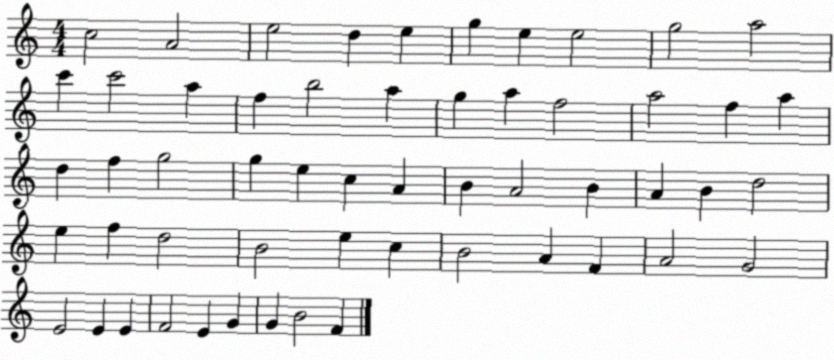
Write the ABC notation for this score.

X:1
T:
M:4/4
L:1/8
K:C
c4 A4 | e4 d2 e2 | g2 e2 e4 | g4 a4 |
c'2 c'4 a2 | f2 b4 a2 | g2 a2 f4 | a4 f2 a2 |
d2 f2 g4 | g2 e2 c2 A2 | B2 A4 B2 | A2 B2 d4 |
e2 f2 d4 | B4 e2 c2 | B4 A2 F2 | A4 G4 |
E4 E2 E2 | F4 E2 G2 | G2 B4 F2 |]